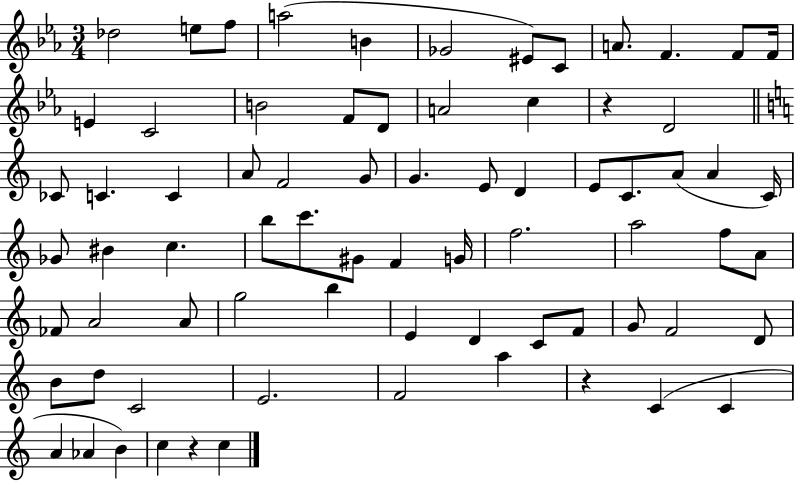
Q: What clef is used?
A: treble